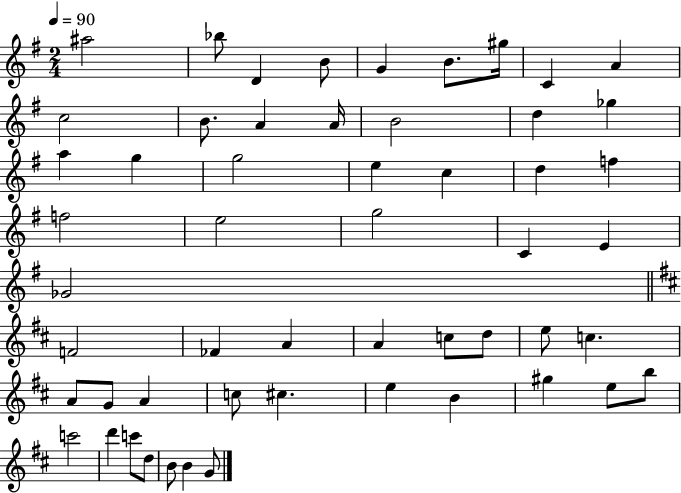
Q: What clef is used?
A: treble